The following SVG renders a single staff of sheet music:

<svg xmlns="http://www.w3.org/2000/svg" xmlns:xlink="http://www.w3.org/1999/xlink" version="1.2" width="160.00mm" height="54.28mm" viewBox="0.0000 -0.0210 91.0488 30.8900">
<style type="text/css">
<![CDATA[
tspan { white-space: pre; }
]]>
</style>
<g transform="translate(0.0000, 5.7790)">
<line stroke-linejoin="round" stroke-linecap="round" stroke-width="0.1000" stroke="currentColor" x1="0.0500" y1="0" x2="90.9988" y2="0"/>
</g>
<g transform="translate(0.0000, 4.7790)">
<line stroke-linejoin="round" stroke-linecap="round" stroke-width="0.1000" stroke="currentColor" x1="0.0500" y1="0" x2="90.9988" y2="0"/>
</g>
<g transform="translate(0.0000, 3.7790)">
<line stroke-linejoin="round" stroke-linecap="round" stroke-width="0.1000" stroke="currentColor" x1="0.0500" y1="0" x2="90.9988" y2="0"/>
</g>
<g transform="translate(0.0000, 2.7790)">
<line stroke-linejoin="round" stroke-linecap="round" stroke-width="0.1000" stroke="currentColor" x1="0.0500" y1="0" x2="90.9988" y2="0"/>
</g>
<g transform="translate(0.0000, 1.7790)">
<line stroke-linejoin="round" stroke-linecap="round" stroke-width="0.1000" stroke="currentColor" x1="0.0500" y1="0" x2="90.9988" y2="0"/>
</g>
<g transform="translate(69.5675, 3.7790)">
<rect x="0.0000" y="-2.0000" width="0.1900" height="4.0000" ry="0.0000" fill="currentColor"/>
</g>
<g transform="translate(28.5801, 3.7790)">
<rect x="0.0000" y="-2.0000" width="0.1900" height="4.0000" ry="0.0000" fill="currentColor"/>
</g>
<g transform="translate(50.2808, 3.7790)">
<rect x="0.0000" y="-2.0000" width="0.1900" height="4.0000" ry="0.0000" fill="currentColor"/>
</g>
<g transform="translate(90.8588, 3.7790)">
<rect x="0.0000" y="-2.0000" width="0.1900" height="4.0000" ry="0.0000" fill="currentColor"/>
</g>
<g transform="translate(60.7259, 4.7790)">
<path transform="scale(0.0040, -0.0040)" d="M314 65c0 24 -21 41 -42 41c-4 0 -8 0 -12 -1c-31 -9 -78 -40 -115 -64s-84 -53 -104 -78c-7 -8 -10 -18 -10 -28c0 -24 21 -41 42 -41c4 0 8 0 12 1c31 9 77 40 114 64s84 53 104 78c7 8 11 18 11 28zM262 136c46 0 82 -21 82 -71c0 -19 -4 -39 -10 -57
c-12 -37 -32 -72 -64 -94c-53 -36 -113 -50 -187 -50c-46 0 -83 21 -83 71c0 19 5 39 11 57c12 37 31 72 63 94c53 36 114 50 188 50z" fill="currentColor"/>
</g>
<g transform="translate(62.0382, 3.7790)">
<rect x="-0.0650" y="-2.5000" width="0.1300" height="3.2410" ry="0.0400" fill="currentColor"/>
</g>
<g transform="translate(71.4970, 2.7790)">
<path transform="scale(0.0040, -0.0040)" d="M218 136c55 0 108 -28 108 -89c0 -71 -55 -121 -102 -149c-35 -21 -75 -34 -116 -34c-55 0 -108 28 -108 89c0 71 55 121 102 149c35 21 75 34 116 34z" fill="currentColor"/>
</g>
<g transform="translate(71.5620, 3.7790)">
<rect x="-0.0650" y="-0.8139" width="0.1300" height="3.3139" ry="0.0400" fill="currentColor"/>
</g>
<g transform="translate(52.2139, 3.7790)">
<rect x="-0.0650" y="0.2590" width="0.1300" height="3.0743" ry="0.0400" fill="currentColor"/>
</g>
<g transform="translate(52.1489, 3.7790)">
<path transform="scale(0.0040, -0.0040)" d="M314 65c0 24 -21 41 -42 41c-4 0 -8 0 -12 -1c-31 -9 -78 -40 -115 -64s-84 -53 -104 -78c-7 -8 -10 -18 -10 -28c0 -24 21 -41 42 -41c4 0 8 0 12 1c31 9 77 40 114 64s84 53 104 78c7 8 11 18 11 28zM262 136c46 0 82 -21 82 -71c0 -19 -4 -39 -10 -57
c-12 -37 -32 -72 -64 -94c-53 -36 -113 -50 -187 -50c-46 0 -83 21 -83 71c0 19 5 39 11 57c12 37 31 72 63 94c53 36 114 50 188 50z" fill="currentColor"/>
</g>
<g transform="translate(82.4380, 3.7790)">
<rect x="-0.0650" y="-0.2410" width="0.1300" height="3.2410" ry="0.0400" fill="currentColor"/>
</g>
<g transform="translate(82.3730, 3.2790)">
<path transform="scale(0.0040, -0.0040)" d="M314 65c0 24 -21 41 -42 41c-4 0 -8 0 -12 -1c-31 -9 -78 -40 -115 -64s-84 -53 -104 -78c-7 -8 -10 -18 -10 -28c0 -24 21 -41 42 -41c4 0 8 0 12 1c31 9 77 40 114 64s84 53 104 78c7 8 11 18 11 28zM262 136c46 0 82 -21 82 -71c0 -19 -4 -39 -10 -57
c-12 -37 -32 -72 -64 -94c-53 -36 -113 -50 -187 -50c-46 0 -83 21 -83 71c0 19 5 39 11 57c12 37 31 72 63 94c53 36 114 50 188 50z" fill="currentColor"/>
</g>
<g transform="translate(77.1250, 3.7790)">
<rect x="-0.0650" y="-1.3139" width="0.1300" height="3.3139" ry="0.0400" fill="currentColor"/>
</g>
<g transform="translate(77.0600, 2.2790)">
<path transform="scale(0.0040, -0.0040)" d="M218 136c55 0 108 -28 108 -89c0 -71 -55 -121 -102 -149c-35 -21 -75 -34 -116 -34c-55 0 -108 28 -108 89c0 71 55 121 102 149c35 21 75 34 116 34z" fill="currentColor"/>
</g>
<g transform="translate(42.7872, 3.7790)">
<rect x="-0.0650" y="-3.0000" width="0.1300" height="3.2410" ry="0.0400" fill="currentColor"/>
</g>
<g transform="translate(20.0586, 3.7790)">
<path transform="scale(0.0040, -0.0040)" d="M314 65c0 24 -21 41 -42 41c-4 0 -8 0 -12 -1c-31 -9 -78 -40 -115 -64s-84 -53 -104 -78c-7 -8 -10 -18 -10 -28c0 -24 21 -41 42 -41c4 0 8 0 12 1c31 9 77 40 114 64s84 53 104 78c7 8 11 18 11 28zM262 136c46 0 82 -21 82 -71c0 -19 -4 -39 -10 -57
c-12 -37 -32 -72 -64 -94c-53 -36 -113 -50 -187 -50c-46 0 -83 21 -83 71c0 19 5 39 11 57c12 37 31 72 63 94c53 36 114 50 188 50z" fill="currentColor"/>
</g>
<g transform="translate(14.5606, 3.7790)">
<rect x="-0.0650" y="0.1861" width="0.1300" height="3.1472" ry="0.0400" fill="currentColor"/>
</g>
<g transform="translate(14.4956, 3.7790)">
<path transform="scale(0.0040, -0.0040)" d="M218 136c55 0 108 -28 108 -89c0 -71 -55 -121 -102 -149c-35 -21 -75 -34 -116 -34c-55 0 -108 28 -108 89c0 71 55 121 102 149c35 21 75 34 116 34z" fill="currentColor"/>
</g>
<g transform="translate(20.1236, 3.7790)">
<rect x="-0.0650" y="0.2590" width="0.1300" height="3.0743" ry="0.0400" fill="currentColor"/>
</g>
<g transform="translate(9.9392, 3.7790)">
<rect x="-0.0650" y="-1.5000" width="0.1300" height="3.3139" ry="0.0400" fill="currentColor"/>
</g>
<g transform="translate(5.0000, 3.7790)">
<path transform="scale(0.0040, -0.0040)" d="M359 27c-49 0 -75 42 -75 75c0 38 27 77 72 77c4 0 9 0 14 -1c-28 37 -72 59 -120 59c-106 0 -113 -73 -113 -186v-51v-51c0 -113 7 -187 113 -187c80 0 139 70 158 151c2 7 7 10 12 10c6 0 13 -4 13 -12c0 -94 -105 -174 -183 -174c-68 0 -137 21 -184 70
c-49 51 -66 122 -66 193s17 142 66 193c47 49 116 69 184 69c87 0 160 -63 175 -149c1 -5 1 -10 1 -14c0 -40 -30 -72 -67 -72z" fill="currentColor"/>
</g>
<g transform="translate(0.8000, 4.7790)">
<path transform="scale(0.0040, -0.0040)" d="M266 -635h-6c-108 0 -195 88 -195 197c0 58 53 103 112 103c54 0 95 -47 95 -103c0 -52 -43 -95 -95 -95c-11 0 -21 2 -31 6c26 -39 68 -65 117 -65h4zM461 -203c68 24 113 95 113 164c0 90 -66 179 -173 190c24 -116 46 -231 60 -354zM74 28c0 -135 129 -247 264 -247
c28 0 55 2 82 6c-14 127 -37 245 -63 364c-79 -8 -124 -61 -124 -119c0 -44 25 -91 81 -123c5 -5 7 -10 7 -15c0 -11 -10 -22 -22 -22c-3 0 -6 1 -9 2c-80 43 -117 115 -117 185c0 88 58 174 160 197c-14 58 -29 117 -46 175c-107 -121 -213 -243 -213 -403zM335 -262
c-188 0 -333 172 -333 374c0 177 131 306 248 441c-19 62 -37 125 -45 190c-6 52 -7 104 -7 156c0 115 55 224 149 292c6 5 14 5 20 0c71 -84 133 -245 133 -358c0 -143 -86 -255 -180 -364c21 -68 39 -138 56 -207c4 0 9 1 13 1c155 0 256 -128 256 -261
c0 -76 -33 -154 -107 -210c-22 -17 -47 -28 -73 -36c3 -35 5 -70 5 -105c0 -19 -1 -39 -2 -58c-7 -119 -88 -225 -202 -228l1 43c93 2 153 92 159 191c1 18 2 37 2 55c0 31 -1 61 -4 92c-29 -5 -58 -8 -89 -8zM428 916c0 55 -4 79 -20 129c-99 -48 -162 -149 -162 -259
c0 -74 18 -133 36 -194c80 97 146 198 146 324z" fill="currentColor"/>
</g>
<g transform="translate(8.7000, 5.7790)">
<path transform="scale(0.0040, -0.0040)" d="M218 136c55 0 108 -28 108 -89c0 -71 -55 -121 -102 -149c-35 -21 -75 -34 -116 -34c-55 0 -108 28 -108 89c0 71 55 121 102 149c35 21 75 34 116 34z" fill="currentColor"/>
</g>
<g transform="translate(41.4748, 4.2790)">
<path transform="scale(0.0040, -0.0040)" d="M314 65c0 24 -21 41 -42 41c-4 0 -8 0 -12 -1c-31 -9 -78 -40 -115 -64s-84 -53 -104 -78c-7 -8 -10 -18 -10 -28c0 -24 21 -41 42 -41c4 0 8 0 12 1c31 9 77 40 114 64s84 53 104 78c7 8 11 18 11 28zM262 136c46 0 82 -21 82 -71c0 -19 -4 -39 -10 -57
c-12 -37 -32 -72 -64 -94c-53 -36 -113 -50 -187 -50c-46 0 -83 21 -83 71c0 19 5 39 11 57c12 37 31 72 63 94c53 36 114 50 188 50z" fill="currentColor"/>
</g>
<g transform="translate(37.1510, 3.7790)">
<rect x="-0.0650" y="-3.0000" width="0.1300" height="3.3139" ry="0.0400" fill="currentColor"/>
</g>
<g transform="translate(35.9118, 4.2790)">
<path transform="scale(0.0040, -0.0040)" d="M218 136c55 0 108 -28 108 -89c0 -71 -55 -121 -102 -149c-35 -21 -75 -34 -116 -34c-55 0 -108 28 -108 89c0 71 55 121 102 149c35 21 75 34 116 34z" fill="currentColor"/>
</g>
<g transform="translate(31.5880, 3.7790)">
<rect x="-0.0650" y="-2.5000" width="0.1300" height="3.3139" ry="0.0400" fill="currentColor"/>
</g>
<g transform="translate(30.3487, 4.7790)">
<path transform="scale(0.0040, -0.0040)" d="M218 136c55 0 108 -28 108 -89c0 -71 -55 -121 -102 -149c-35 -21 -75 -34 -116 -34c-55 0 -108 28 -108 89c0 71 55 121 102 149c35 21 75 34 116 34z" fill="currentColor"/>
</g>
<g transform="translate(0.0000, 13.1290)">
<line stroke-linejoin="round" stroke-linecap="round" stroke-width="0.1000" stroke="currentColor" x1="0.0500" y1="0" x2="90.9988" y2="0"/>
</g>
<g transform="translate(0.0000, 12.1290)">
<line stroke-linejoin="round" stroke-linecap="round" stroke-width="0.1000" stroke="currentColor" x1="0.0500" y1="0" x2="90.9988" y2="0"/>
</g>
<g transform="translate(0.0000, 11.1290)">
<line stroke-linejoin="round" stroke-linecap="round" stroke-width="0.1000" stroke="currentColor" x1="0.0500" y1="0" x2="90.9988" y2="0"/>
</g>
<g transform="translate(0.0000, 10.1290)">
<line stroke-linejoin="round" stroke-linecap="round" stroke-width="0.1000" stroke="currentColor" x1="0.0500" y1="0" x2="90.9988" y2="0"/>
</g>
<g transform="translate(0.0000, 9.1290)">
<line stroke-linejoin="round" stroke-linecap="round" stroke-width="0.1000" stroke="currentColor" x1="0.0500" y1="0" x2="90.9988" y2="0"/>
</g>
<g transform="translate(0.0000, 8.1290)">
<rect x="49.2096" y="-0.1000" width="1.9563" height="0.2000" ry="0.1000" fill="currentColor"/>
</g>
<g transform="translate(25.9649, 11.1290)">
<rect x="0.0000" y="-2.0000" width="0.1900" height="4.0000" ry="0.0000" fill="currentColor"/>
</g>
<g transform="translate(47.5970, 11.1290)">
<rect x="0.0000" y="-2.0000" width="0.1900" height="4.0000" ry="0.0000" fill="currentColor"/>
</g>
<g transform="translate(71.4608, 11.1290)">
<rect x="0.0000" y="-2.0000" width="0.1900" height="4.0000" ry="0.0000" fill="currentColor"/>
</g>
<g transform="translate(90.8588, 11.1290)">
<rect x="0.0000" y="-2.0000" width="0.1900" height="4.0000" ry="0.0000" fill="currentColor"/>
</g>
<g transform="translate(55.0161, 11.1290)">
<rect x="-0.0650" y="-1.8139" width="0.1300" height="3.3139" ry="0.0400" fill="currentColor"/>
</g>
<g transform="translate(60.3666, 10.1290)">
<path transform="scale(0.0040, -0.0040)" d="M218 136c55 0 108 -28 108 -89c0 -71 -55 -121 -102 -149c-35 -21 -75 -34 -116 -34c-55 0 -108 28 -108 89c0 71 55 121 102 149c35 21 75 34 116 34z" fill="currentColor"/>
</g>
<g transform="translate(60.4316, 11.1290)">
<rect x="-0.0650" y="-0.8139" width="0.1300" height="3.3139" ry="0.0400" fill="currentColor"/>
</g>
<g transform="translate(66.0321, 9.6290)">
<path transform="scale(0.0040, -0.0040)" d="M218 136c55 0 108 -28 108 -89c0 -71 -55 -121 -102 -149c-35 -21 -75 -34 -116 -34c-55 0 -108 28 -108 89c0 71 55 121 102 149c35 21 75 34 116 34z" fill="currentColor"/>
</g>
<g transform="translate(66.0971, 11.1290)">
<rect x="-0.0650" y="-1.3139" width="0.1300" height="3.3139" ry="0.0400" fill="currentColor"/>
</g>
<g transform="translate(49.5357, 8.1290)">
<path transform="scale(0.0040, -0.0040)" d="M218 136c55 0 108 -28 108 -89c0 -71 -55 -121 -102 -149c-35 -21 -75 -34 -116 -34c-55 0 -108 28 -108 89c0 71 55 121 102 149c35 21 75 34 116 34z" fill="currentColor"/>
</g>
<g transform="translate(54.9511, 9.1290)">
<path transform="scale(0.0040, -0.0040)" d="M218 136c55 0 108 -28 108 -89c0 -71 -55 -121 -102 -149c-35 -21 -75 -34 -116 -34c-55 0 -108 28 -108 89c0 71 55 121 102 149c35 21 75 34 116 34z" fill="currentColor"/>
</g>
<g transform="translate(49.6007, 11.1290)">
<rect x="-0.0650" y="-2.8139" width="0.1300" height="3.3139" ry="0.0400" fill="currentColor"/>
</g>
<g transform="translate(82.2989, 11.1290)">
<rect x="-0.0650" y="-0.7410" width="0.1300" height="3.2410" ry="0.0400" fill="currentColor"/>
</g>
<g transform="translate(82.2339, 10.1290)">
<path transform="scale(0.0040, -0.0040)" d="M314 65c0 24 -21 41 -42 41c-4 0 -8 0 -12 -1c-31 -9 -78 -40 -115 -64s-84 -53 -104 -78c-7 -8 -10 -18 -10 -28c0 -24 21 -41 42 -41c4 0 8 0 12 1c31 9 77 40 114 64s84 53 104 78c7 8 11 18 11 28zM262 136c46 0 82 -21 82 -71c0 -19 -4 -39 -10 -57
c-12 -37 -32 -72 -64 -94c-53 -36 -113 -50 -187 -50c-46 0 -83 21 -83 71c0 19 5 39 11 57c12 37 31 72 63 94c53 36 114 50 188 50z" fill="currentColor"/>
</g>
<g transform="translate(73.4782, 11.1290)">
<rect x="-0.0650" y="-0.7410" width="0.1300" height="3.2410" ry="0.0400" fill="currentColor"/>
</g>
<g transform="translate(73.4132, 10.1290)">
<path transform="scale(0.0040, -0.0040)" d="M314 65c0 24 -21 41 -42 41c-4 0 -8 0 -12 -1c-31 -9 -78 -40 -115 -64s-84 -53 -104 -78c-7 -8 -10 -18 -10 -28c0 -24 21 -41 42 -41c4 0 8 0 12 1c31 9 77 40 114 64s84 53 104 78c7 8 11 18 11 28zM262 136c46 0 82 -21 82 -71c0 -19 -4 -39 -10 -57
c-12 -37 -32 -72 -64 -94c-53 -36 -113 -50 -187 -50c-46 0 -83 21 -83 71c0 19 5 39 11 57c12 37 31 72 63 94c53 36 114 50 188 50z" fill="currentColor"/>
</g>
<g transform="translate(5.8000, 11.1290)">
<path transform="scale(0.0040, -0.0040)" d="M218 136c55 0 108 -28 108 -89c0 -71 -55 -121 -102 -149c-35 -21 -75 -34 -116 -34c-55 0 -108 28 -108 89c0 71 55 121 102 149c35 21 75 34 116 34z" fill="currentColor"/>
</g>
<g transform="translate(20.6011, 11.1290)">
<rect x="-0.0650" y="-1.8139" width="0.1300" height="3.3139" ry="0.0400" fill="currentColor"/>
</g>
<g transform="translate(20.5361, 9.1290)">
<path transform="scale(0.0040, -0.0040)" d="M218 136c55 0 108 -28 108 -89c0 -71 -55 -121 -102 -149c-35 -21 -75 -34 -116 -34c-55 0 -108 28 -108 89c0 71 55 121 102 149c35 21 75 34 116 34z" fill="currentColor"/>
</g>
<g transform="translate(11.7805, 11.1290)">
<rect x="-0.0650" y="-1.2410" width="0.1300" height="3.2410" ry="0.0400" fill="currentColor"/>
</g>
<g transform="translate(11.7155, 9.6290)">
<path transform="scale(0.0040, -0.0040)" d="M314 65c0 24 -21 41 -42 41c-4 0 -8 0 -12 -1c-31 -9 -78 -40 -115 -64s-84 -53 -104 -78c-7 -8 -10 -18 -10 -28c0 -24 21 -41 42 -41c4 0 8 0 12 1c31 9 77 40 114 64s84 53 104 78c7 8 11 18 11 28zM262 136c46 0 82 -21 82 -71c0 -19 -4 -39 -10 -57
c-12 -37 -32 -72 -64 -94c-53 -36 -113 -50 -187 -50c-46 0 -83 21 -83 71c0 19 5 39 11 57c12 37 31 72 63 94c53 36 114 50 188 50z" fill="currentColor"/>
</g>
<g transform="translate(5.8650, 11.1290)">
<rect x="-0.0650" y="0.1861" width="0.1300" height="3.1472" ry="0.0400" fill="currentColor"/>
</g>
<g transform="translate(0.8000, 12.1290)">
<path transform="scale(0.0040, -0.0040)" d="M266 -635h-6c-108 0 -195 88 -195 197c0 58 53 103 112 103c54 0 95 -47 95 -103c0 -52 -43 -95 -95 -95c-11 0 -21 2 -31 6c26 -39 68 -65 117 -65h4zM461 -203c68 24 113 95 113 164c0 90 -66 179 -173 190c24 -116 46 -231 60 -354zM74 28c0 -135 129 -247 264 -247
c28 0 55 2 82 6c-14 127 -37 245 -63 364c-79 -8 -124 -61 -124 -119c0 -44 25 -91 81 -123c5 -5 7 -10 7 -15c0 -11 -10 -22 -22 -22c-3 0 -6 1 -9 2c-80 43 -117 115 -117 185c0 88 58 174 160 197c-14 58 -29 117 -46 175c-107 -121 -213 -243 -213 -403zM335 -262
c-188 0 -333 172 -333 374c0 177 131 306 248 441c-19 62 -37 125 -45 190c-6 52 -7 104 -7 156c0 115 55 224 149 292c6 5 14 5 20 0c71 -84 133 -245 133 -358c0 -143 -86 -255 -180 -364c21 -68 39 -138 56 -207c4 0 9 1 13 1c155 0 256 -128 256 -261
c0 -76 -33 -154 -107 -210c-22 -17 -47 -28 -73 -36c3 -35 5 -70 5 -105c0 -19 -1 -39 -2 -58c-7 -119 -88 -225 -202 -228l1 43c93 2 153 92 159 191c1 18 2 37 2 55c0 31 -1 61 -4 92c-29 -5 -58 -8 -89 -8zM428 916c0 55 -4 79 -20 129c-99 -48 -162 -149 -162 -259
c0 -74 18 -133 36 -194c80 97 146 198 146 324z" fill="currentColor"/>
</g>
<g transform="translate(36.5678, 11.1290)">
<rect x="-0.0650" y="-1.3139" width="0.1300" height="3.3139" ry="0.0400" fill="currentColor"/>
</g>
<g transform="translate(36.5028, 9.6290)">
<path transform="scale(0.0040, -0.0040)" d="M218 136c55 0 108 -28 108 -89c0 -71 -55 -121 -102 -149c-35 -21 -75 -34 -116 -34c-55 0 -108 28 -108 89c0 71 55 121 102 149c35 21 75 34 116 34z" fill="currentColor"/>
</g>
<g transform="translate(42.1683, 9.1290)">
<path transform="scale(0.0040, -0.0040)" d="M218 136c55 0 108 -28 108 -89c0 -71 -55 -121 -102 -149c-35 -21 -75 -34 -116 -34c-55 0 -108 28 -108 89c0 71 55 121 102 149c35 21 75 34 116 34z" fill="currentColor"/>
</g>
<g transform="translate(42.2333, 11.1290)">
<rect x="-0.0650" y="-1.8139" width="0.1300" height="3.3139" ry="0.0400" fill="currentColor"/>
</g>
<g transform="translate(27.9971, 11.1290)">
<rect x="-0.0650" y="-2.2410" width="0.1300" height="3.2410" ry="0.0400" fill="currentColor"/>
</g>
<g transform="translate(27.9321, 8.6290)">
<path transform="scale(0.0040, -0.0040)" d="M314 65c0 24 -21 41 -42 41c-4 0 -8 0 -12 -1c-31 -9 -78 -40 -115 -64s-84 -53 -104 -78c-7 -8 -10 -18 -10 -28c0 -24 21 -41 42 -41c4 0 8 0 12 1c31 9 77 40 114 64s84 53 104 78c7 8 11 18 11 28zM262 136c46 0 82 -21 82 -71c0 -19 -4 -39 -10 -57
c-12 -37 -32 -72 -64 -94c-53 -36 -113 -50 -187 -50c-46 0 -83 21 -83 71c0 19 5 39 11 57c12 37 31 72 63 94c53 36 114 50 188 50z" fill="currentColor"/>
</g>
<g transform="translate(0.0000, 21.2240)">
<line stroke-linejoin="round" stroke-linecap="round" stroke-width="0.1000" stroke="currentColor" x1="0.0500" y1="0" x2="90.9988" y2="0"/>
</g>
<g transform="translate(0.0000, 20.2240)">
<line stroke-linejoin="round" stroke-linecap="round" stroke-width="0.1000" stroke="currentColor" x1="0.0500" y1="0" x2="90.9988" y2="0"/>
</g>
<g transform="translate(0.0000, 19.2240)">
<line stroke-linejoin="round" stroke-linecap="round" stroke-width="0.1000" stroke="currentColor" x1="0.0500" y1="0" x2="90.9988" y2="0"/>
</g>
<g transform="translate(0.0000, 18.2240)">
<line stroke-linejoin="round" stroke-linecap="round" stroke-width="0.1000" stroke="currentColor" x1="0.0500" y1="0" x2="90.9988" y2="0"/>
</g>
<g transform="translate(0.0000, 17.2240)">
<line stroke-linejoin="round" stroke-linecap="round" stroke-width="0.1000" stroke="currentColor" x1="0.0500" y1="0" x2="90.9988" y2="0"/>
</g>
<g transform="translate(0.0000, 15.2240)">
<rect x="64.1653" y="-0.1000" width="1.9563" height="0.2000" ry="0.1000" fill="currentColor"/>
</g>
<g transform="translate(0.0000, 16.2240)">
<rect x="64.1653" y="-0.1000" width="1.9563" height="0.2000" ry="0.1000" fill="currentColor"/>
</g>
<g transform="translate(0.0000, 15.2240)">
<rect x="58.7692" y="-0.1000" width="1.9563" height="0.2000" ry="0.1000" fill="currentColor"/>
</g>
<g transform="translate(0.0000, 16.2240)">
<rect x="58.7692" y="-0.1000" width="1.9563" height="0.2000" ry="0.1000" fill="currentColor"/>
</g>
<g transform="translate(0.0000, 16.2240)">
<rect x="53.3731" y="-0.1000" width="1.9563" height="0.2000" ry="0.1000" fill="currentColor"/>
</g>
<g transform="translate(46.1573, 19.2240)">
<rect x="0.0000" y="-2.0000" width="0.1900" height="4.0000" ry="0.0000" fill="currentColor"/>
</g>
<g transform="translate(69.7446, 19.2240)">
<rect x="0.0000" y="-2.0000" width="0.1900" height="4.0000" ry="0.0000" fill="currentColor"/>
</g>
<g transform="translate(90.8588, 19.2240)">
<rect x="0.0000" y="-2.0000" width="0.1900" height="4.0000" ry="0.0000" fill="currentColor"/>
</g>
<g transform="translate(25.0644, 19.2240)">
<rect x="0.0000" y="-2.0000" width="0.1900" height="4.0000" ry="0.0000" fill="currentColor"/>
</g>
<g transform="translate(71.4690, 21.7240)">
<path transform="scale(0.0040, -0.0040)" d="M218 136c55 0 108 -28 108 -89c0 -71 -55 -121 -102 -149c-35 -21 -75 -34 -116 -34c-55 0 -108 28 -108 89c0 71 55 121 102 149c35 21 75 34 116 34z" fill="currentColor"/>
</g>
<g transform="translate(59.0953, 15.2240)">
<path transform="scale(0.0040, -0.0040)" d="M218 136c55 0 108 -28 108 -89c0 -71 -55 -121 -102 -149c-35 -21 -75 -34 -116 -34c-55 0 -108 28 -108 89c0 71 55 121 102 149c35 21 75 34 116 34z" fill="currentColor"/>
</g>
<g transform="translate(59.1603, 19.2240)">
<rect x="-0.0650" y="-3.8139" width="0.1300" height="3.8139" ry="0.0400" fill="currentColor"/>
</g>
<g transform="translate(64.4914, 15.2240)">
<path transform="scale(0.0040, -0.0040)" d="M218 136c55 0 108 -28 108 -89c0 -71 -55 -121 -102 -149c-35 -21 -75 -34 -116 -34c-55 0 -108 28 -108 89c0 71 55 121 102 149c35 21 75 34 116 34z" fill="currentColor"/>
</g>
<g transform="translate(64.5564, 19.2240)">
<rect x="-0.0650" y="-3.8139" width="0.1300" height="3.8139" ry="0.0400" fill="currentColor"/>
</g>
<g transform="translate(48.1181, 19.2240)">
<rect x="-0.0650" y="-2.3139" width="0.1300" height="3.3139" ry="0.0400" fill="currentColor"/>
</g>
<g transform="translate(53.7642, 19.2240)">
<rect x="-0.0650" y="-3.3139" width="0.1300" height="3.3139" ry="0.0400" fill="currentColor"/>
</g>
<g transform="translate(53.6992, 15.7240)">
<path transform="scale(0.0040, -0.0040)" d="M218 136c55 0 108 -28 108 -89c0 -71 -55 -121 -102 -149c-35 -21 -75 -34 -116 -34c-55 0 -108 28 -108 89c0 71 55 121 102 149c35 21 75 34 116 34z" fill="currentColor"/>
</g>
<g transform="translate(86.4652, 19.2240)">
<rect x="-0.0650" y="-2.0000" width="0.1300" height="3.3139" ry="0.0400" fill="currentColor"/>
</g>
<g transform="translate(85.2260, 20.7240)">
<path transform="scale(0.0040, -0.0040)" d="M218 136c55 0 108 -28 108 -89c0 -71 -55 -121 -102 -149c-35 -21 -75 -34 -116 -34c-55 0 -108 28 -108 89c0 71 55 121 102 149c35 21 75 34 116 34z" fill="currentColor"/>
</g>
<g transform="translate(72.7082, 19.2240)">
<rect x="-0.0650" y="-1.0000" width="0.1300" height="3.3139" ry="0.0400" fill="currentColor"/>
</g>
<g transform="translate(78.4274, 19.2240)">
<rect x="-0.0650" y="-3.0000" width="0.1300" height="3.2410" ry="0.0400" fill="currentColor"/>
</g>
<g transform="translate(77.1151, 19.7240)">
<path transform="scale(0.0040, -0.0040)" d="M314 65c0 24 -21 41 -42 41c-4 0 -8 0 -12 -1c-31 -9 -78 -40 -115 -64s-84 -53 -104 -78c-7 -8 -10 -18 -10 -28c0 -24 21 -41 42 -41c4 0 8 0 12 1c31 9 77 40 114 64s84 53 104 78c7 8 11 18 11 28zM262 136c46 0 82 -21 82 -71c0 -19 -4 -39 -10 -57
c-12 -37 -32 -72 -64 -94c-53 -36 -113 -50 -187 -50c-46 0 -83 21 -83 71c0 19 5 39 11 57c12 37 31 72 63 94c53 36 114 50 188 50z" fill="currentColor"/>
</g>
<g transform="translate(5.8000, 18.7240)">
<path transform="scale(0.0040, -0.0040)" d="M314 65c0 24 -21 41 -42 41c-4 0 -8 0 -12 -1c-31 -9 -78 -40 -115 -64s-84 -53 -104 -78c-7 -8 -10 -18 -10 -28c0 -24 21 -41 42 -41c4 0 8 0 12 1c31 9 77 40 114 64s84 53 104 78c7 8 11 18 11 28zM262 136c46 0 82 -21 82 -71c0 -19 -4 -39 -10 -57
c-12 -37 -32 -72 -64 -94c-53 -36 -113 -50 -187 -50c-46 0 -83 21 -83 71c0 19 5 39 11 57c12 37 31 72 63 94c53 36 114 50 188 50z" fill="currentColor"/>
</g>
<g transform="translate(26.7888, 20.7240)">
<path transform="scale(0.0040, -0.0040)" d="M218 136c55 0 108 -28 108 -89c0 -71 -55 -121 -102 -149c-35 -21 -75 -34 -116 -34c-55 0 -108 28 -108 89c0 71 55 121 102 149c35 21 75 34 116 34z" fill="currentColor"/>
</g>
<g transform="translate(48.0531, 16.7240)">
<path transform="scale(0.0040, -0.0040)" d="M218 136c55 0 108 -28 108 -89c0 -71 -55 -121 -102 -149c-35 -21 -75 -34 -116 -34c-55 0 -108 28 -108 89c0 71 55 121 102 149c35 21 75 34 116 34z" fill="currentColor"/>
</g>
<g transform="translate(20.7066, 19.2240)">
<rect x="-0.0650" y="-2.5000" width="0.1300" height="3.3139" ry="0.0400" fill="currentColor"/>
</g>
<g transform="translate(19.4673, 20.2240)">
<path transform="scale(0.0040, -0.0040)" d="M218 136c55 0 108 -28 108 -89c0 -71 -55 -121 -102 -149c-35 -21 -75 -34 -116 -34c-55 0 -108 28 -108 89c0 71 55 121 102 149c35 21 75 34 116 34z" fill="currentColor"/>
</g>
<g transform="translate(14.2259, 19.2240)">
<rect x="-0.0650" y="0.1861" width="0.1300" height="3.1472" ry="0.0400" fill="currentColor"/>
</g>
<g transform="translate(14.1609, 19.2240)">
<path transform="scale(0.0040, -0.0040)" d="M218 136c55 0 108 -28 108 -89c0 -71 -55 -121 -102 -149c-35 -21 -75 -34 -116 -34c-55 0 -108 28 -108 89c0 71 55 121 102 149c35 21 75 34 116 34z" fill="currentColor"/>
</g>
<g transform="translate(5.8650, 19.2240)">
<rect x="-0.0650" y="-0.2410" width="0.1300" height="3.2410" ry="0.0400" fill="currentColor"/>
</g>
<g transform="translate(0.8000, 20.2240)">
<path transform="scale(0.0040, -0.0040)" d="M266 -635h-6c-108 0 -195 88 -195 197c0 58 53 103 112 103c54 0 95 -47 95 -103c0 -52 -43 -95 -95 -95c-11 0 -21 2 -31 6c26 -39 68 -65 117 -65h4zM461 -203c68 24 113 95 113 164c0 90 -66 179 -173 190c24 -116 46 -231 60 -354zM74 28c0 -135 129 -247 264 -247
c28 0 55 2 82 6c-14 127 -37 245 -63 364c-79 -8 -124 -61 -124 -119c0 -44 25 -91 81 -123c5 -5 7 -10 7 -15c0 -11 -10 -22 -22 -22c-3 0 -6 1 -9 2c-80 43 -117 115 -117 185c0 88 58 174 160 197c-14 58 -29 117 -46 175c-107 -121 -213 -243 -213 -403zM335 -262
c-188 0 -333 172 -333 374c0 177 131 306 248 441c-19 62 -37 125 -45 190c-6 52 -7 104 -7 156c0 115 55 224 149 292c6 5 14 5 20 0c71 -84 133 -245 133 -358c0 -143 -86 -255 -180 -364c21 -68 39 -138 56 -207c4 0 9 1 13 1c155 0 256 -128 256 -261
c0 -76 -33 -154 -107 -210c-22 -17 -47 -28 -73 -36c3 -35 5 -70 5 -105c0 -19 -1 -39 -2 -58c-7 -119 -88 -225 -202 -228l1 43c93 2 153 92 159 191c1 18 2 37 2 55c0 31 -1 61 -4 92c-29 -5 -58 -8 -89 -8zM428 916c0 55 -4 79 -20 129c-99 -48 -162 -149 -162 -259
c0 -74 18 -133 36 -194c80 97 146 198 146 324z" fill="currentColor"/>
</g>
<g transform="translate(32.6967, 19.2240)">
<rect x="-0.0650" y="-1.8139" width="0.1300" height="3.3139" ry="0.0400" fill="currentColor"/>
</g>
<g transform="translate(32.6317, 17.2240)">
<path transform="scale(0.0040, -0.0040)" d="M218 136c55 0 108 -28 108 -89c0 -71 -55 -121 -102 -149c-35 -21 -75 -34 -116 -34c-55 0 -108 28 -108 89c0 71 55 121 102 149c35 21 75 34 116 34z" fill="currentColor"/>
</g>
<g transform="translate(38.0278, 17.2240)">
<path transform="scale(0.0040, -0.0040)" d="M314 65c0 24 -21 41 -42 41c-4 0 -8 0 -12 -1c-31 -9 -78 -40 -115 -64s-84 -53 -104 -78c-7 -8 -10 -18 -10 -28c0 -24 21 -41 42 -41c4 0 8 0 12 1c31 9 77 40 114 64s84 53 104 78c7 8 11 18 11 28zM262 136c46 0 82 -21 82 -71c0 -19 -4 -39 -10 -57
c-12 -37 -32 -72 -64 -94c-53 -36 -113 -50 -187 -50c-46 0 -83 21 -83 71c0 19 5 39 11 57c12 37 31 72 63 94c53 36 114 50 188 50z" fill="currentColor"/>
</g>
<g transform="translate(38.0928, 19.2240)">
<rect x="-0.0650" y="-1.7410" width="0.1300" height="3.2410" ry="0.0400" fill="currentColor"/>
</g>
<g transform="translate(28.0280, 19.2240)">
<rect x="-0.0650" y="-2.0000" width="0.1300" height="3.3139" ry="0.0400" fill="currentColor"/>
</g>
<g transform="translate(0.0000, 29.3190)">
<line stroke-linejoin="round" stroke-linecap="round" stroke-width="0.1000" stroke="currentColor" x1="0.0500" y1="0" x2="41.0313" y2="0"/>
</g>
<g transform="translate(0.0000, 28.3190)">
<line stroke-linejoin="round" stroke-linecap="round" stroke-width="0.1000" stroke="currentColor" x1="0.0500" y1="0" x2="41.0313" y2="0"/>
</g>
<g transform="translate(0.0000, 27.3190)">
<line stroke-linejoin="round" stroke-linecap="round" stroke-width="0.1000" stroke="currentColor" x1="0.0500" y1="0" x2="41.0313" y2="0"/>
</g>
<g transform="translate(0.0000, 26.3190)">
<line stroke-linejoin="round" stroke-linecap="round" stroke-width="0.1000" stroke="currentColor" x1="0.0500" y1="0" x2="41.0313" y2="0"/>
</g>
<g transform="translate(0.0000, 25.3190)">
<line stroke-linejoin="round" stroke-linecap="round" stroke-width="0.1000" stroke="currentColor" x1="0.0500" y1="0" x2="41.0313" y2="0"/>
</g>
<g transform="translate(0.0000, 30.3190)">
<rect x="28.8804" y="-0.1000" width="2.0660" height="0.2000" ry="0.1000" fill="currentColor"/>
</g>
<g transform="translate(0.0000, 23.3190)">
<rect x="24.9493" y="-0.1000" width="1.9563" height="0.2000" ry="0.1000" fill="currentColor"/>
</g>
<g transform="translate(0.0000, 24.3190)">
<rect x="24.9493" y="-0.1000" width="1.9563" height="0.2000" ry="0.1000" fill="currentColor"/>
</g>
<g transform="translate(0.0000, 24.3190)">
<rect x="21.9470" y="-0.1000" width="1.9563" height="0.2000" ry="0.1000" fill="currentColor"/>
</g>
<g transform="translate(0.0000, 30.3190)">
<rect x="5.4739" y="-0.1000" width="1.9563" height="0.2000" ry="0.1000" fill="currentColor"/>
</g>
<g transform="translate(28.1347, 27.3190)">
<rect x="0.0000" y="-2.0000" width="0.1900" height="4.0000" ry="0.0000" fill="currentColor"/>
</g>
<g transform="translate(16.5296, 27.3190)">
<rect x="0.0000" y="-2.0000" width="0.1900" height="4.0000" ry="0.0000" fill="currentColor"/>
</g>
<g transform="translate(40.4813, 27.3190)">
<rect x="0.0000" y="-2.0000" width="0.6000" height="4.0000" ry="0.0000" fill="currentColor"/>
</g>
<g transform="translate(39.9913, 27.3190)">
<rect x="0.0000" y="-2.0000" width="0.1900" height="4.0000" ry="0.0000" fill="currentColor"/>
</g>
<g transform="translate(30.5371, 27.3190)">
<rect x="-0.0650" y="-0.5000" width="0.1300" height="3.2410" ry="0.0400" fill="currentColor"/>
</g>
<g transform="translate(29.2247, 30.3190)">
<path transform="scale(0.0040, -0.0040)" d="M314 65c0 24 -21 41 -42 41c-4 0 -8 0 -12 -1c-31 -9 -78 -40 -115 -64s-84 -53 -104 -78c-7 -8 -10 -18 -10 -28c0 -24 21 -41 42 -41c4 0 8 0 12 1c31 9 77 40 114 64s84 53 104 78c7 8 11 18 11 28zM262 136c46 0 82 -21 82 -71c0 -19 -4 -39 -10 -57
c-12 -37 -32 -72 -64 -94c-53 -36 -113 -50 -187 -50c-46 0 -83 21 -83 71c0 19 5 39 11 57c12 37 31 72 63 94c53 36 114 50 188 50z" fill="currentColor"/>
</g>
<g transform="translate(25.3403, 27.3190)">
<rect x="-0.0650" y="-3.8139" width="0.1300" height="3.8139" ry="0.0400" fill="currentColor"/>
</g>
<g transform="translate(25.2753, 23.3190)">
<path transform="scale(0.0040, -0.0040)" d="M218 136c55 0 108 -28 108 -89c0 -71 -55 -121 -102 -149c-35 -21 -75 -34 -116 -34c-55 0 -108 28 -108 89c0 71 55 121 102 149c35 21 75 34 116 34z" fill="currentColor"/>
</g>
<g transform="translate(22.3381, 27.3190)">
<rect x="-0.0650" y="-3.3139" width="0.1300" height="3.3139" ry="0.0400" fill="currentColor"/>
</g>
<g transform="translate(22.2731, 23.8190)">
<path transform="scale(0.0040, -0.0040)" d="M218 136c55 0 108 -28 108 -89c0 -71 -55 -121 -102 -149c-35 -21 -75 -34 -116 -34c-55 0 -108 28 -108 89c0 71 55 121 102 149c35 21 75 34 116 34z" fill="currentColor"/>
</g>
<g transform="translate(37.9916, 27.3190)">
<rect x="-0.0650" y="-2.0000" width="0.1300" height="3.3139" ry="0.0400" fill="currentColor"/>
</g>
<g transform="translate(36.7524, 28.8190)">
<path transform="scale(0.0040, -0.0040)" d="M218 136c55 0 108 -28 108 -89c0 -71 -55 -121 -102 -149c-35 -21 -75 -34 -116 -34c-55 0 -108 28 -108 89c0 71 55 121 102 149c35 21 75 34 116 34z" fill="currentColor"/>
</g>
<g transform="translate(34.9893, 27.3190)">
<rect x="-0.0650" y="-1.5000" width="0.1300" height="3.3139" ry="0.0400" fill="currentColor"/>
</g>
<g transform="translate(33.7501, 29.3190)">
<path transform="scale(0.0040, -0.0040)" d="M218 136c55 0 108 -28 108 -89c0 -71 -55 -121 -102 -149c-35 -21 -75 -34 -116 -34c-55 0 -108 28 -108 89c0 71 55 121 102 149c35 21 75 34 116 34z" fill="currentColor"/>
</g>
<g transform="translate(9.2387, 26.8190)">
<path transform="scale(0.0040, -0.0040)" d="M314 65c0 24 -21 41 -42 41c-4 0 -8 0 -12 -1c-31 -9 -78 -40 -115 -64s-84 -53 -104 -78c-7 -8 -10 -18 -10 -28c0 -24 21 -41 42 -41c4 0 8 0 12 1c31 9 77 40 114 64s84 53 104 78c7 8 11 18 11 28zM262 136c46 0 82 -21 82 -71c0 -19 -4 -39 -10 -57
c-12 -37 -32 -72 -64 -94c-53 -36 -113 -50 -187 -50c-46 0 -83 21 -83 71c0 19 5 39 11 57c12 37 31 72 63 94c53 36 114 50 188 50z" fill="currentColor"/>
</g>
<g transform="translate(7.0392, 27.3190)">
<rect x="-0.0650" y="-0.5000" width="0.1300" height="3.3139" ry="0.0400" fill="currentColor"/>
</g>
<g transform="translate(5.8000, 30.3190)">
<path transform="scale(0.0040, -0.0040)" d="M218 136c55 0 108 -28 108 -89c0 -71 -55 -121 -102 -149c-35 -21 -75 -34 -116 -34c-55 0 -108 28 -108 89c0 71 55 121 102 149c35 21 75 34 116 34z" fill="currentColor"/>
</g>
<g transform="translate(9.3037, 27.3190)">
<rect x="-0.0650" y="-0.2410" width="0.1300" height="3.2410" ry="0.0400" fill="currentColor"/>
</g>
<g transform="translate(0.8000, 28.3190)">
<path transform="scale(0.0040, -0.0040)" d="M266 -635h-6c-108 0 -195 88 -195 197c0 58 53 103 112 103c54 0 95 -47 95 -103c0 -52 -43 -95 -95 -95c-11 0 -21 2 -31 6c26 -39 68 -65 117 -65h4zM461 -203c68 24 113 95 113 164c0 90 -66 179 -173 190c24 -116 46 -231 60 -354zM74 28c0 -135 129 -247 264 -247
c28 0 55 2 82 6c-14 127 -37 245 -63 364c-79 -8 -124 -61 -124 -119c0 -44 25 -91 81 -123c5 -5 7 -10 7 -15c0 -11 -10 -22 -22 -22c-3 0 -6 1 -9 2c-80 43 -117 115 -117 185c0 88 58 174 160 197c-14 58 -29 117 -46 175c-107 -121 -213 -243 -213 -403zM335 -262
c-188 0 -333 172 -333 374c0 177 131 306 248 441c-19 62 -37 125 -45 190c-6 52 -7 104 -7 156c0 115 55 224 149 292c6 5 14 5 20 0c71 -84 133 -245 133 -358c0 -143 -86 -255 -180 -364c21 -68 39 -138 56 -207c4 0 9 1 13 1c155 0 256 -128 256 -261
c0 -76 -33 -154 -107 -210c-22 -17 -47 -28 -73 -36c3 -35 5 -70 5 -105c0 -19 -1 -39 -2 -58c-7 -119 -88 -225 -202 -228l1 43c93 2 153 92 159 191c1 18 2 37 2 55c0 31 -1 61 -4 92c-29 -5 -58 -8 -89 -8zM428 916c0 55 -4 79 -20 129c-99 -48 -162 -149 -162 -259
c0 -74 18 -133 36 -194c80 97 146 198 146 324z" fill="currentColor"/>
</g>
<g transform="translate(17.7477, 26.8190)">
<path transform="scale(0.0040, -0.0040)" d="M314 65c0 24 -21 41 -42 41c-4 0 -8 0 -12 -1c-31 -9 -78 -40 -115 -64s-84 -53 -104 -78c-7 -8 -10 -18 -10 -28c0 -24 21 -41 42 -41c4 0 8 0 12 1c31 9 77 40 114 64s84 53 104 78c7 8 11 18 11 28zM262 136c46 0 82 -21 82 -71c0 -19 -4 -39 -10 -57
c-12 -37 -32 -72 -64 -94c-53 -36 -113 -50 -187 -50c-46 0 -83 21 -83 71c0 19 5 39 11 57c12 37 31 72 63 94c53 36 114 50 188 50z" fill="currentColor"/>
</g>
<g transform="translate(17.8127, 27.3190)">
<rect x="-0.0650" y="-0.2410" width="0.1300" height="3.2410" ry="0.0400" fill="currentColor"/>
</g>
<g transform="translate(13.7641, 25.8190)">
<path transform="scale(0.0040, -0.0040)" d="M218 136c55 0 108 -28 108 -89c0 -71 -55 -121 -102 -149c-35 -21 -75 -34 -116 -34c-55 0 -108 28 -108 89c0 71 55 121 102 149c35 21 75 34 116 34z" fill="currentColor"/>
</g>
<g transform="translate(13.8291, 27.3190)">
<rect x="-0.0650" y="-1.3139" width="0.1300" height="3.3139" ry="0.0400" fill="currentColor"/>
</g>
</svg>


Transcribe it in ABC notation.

X:1
T:
M:C
L:1/8
K:C
E2 B2 B4 | G2 A2 A4 | B4 G4 | d2 e2 c4 |
B2 e4 f2 | g4 e2 f2 | a2 f2 d2 e2 | d4 d4 |
c4 B2 G2 | F2 f2 f4 | g2 b2 c'2 c'2 | D2 A4 F2 |
C2 c4 e2 | c4 b2 c'2 | C4 E2 F2 |]